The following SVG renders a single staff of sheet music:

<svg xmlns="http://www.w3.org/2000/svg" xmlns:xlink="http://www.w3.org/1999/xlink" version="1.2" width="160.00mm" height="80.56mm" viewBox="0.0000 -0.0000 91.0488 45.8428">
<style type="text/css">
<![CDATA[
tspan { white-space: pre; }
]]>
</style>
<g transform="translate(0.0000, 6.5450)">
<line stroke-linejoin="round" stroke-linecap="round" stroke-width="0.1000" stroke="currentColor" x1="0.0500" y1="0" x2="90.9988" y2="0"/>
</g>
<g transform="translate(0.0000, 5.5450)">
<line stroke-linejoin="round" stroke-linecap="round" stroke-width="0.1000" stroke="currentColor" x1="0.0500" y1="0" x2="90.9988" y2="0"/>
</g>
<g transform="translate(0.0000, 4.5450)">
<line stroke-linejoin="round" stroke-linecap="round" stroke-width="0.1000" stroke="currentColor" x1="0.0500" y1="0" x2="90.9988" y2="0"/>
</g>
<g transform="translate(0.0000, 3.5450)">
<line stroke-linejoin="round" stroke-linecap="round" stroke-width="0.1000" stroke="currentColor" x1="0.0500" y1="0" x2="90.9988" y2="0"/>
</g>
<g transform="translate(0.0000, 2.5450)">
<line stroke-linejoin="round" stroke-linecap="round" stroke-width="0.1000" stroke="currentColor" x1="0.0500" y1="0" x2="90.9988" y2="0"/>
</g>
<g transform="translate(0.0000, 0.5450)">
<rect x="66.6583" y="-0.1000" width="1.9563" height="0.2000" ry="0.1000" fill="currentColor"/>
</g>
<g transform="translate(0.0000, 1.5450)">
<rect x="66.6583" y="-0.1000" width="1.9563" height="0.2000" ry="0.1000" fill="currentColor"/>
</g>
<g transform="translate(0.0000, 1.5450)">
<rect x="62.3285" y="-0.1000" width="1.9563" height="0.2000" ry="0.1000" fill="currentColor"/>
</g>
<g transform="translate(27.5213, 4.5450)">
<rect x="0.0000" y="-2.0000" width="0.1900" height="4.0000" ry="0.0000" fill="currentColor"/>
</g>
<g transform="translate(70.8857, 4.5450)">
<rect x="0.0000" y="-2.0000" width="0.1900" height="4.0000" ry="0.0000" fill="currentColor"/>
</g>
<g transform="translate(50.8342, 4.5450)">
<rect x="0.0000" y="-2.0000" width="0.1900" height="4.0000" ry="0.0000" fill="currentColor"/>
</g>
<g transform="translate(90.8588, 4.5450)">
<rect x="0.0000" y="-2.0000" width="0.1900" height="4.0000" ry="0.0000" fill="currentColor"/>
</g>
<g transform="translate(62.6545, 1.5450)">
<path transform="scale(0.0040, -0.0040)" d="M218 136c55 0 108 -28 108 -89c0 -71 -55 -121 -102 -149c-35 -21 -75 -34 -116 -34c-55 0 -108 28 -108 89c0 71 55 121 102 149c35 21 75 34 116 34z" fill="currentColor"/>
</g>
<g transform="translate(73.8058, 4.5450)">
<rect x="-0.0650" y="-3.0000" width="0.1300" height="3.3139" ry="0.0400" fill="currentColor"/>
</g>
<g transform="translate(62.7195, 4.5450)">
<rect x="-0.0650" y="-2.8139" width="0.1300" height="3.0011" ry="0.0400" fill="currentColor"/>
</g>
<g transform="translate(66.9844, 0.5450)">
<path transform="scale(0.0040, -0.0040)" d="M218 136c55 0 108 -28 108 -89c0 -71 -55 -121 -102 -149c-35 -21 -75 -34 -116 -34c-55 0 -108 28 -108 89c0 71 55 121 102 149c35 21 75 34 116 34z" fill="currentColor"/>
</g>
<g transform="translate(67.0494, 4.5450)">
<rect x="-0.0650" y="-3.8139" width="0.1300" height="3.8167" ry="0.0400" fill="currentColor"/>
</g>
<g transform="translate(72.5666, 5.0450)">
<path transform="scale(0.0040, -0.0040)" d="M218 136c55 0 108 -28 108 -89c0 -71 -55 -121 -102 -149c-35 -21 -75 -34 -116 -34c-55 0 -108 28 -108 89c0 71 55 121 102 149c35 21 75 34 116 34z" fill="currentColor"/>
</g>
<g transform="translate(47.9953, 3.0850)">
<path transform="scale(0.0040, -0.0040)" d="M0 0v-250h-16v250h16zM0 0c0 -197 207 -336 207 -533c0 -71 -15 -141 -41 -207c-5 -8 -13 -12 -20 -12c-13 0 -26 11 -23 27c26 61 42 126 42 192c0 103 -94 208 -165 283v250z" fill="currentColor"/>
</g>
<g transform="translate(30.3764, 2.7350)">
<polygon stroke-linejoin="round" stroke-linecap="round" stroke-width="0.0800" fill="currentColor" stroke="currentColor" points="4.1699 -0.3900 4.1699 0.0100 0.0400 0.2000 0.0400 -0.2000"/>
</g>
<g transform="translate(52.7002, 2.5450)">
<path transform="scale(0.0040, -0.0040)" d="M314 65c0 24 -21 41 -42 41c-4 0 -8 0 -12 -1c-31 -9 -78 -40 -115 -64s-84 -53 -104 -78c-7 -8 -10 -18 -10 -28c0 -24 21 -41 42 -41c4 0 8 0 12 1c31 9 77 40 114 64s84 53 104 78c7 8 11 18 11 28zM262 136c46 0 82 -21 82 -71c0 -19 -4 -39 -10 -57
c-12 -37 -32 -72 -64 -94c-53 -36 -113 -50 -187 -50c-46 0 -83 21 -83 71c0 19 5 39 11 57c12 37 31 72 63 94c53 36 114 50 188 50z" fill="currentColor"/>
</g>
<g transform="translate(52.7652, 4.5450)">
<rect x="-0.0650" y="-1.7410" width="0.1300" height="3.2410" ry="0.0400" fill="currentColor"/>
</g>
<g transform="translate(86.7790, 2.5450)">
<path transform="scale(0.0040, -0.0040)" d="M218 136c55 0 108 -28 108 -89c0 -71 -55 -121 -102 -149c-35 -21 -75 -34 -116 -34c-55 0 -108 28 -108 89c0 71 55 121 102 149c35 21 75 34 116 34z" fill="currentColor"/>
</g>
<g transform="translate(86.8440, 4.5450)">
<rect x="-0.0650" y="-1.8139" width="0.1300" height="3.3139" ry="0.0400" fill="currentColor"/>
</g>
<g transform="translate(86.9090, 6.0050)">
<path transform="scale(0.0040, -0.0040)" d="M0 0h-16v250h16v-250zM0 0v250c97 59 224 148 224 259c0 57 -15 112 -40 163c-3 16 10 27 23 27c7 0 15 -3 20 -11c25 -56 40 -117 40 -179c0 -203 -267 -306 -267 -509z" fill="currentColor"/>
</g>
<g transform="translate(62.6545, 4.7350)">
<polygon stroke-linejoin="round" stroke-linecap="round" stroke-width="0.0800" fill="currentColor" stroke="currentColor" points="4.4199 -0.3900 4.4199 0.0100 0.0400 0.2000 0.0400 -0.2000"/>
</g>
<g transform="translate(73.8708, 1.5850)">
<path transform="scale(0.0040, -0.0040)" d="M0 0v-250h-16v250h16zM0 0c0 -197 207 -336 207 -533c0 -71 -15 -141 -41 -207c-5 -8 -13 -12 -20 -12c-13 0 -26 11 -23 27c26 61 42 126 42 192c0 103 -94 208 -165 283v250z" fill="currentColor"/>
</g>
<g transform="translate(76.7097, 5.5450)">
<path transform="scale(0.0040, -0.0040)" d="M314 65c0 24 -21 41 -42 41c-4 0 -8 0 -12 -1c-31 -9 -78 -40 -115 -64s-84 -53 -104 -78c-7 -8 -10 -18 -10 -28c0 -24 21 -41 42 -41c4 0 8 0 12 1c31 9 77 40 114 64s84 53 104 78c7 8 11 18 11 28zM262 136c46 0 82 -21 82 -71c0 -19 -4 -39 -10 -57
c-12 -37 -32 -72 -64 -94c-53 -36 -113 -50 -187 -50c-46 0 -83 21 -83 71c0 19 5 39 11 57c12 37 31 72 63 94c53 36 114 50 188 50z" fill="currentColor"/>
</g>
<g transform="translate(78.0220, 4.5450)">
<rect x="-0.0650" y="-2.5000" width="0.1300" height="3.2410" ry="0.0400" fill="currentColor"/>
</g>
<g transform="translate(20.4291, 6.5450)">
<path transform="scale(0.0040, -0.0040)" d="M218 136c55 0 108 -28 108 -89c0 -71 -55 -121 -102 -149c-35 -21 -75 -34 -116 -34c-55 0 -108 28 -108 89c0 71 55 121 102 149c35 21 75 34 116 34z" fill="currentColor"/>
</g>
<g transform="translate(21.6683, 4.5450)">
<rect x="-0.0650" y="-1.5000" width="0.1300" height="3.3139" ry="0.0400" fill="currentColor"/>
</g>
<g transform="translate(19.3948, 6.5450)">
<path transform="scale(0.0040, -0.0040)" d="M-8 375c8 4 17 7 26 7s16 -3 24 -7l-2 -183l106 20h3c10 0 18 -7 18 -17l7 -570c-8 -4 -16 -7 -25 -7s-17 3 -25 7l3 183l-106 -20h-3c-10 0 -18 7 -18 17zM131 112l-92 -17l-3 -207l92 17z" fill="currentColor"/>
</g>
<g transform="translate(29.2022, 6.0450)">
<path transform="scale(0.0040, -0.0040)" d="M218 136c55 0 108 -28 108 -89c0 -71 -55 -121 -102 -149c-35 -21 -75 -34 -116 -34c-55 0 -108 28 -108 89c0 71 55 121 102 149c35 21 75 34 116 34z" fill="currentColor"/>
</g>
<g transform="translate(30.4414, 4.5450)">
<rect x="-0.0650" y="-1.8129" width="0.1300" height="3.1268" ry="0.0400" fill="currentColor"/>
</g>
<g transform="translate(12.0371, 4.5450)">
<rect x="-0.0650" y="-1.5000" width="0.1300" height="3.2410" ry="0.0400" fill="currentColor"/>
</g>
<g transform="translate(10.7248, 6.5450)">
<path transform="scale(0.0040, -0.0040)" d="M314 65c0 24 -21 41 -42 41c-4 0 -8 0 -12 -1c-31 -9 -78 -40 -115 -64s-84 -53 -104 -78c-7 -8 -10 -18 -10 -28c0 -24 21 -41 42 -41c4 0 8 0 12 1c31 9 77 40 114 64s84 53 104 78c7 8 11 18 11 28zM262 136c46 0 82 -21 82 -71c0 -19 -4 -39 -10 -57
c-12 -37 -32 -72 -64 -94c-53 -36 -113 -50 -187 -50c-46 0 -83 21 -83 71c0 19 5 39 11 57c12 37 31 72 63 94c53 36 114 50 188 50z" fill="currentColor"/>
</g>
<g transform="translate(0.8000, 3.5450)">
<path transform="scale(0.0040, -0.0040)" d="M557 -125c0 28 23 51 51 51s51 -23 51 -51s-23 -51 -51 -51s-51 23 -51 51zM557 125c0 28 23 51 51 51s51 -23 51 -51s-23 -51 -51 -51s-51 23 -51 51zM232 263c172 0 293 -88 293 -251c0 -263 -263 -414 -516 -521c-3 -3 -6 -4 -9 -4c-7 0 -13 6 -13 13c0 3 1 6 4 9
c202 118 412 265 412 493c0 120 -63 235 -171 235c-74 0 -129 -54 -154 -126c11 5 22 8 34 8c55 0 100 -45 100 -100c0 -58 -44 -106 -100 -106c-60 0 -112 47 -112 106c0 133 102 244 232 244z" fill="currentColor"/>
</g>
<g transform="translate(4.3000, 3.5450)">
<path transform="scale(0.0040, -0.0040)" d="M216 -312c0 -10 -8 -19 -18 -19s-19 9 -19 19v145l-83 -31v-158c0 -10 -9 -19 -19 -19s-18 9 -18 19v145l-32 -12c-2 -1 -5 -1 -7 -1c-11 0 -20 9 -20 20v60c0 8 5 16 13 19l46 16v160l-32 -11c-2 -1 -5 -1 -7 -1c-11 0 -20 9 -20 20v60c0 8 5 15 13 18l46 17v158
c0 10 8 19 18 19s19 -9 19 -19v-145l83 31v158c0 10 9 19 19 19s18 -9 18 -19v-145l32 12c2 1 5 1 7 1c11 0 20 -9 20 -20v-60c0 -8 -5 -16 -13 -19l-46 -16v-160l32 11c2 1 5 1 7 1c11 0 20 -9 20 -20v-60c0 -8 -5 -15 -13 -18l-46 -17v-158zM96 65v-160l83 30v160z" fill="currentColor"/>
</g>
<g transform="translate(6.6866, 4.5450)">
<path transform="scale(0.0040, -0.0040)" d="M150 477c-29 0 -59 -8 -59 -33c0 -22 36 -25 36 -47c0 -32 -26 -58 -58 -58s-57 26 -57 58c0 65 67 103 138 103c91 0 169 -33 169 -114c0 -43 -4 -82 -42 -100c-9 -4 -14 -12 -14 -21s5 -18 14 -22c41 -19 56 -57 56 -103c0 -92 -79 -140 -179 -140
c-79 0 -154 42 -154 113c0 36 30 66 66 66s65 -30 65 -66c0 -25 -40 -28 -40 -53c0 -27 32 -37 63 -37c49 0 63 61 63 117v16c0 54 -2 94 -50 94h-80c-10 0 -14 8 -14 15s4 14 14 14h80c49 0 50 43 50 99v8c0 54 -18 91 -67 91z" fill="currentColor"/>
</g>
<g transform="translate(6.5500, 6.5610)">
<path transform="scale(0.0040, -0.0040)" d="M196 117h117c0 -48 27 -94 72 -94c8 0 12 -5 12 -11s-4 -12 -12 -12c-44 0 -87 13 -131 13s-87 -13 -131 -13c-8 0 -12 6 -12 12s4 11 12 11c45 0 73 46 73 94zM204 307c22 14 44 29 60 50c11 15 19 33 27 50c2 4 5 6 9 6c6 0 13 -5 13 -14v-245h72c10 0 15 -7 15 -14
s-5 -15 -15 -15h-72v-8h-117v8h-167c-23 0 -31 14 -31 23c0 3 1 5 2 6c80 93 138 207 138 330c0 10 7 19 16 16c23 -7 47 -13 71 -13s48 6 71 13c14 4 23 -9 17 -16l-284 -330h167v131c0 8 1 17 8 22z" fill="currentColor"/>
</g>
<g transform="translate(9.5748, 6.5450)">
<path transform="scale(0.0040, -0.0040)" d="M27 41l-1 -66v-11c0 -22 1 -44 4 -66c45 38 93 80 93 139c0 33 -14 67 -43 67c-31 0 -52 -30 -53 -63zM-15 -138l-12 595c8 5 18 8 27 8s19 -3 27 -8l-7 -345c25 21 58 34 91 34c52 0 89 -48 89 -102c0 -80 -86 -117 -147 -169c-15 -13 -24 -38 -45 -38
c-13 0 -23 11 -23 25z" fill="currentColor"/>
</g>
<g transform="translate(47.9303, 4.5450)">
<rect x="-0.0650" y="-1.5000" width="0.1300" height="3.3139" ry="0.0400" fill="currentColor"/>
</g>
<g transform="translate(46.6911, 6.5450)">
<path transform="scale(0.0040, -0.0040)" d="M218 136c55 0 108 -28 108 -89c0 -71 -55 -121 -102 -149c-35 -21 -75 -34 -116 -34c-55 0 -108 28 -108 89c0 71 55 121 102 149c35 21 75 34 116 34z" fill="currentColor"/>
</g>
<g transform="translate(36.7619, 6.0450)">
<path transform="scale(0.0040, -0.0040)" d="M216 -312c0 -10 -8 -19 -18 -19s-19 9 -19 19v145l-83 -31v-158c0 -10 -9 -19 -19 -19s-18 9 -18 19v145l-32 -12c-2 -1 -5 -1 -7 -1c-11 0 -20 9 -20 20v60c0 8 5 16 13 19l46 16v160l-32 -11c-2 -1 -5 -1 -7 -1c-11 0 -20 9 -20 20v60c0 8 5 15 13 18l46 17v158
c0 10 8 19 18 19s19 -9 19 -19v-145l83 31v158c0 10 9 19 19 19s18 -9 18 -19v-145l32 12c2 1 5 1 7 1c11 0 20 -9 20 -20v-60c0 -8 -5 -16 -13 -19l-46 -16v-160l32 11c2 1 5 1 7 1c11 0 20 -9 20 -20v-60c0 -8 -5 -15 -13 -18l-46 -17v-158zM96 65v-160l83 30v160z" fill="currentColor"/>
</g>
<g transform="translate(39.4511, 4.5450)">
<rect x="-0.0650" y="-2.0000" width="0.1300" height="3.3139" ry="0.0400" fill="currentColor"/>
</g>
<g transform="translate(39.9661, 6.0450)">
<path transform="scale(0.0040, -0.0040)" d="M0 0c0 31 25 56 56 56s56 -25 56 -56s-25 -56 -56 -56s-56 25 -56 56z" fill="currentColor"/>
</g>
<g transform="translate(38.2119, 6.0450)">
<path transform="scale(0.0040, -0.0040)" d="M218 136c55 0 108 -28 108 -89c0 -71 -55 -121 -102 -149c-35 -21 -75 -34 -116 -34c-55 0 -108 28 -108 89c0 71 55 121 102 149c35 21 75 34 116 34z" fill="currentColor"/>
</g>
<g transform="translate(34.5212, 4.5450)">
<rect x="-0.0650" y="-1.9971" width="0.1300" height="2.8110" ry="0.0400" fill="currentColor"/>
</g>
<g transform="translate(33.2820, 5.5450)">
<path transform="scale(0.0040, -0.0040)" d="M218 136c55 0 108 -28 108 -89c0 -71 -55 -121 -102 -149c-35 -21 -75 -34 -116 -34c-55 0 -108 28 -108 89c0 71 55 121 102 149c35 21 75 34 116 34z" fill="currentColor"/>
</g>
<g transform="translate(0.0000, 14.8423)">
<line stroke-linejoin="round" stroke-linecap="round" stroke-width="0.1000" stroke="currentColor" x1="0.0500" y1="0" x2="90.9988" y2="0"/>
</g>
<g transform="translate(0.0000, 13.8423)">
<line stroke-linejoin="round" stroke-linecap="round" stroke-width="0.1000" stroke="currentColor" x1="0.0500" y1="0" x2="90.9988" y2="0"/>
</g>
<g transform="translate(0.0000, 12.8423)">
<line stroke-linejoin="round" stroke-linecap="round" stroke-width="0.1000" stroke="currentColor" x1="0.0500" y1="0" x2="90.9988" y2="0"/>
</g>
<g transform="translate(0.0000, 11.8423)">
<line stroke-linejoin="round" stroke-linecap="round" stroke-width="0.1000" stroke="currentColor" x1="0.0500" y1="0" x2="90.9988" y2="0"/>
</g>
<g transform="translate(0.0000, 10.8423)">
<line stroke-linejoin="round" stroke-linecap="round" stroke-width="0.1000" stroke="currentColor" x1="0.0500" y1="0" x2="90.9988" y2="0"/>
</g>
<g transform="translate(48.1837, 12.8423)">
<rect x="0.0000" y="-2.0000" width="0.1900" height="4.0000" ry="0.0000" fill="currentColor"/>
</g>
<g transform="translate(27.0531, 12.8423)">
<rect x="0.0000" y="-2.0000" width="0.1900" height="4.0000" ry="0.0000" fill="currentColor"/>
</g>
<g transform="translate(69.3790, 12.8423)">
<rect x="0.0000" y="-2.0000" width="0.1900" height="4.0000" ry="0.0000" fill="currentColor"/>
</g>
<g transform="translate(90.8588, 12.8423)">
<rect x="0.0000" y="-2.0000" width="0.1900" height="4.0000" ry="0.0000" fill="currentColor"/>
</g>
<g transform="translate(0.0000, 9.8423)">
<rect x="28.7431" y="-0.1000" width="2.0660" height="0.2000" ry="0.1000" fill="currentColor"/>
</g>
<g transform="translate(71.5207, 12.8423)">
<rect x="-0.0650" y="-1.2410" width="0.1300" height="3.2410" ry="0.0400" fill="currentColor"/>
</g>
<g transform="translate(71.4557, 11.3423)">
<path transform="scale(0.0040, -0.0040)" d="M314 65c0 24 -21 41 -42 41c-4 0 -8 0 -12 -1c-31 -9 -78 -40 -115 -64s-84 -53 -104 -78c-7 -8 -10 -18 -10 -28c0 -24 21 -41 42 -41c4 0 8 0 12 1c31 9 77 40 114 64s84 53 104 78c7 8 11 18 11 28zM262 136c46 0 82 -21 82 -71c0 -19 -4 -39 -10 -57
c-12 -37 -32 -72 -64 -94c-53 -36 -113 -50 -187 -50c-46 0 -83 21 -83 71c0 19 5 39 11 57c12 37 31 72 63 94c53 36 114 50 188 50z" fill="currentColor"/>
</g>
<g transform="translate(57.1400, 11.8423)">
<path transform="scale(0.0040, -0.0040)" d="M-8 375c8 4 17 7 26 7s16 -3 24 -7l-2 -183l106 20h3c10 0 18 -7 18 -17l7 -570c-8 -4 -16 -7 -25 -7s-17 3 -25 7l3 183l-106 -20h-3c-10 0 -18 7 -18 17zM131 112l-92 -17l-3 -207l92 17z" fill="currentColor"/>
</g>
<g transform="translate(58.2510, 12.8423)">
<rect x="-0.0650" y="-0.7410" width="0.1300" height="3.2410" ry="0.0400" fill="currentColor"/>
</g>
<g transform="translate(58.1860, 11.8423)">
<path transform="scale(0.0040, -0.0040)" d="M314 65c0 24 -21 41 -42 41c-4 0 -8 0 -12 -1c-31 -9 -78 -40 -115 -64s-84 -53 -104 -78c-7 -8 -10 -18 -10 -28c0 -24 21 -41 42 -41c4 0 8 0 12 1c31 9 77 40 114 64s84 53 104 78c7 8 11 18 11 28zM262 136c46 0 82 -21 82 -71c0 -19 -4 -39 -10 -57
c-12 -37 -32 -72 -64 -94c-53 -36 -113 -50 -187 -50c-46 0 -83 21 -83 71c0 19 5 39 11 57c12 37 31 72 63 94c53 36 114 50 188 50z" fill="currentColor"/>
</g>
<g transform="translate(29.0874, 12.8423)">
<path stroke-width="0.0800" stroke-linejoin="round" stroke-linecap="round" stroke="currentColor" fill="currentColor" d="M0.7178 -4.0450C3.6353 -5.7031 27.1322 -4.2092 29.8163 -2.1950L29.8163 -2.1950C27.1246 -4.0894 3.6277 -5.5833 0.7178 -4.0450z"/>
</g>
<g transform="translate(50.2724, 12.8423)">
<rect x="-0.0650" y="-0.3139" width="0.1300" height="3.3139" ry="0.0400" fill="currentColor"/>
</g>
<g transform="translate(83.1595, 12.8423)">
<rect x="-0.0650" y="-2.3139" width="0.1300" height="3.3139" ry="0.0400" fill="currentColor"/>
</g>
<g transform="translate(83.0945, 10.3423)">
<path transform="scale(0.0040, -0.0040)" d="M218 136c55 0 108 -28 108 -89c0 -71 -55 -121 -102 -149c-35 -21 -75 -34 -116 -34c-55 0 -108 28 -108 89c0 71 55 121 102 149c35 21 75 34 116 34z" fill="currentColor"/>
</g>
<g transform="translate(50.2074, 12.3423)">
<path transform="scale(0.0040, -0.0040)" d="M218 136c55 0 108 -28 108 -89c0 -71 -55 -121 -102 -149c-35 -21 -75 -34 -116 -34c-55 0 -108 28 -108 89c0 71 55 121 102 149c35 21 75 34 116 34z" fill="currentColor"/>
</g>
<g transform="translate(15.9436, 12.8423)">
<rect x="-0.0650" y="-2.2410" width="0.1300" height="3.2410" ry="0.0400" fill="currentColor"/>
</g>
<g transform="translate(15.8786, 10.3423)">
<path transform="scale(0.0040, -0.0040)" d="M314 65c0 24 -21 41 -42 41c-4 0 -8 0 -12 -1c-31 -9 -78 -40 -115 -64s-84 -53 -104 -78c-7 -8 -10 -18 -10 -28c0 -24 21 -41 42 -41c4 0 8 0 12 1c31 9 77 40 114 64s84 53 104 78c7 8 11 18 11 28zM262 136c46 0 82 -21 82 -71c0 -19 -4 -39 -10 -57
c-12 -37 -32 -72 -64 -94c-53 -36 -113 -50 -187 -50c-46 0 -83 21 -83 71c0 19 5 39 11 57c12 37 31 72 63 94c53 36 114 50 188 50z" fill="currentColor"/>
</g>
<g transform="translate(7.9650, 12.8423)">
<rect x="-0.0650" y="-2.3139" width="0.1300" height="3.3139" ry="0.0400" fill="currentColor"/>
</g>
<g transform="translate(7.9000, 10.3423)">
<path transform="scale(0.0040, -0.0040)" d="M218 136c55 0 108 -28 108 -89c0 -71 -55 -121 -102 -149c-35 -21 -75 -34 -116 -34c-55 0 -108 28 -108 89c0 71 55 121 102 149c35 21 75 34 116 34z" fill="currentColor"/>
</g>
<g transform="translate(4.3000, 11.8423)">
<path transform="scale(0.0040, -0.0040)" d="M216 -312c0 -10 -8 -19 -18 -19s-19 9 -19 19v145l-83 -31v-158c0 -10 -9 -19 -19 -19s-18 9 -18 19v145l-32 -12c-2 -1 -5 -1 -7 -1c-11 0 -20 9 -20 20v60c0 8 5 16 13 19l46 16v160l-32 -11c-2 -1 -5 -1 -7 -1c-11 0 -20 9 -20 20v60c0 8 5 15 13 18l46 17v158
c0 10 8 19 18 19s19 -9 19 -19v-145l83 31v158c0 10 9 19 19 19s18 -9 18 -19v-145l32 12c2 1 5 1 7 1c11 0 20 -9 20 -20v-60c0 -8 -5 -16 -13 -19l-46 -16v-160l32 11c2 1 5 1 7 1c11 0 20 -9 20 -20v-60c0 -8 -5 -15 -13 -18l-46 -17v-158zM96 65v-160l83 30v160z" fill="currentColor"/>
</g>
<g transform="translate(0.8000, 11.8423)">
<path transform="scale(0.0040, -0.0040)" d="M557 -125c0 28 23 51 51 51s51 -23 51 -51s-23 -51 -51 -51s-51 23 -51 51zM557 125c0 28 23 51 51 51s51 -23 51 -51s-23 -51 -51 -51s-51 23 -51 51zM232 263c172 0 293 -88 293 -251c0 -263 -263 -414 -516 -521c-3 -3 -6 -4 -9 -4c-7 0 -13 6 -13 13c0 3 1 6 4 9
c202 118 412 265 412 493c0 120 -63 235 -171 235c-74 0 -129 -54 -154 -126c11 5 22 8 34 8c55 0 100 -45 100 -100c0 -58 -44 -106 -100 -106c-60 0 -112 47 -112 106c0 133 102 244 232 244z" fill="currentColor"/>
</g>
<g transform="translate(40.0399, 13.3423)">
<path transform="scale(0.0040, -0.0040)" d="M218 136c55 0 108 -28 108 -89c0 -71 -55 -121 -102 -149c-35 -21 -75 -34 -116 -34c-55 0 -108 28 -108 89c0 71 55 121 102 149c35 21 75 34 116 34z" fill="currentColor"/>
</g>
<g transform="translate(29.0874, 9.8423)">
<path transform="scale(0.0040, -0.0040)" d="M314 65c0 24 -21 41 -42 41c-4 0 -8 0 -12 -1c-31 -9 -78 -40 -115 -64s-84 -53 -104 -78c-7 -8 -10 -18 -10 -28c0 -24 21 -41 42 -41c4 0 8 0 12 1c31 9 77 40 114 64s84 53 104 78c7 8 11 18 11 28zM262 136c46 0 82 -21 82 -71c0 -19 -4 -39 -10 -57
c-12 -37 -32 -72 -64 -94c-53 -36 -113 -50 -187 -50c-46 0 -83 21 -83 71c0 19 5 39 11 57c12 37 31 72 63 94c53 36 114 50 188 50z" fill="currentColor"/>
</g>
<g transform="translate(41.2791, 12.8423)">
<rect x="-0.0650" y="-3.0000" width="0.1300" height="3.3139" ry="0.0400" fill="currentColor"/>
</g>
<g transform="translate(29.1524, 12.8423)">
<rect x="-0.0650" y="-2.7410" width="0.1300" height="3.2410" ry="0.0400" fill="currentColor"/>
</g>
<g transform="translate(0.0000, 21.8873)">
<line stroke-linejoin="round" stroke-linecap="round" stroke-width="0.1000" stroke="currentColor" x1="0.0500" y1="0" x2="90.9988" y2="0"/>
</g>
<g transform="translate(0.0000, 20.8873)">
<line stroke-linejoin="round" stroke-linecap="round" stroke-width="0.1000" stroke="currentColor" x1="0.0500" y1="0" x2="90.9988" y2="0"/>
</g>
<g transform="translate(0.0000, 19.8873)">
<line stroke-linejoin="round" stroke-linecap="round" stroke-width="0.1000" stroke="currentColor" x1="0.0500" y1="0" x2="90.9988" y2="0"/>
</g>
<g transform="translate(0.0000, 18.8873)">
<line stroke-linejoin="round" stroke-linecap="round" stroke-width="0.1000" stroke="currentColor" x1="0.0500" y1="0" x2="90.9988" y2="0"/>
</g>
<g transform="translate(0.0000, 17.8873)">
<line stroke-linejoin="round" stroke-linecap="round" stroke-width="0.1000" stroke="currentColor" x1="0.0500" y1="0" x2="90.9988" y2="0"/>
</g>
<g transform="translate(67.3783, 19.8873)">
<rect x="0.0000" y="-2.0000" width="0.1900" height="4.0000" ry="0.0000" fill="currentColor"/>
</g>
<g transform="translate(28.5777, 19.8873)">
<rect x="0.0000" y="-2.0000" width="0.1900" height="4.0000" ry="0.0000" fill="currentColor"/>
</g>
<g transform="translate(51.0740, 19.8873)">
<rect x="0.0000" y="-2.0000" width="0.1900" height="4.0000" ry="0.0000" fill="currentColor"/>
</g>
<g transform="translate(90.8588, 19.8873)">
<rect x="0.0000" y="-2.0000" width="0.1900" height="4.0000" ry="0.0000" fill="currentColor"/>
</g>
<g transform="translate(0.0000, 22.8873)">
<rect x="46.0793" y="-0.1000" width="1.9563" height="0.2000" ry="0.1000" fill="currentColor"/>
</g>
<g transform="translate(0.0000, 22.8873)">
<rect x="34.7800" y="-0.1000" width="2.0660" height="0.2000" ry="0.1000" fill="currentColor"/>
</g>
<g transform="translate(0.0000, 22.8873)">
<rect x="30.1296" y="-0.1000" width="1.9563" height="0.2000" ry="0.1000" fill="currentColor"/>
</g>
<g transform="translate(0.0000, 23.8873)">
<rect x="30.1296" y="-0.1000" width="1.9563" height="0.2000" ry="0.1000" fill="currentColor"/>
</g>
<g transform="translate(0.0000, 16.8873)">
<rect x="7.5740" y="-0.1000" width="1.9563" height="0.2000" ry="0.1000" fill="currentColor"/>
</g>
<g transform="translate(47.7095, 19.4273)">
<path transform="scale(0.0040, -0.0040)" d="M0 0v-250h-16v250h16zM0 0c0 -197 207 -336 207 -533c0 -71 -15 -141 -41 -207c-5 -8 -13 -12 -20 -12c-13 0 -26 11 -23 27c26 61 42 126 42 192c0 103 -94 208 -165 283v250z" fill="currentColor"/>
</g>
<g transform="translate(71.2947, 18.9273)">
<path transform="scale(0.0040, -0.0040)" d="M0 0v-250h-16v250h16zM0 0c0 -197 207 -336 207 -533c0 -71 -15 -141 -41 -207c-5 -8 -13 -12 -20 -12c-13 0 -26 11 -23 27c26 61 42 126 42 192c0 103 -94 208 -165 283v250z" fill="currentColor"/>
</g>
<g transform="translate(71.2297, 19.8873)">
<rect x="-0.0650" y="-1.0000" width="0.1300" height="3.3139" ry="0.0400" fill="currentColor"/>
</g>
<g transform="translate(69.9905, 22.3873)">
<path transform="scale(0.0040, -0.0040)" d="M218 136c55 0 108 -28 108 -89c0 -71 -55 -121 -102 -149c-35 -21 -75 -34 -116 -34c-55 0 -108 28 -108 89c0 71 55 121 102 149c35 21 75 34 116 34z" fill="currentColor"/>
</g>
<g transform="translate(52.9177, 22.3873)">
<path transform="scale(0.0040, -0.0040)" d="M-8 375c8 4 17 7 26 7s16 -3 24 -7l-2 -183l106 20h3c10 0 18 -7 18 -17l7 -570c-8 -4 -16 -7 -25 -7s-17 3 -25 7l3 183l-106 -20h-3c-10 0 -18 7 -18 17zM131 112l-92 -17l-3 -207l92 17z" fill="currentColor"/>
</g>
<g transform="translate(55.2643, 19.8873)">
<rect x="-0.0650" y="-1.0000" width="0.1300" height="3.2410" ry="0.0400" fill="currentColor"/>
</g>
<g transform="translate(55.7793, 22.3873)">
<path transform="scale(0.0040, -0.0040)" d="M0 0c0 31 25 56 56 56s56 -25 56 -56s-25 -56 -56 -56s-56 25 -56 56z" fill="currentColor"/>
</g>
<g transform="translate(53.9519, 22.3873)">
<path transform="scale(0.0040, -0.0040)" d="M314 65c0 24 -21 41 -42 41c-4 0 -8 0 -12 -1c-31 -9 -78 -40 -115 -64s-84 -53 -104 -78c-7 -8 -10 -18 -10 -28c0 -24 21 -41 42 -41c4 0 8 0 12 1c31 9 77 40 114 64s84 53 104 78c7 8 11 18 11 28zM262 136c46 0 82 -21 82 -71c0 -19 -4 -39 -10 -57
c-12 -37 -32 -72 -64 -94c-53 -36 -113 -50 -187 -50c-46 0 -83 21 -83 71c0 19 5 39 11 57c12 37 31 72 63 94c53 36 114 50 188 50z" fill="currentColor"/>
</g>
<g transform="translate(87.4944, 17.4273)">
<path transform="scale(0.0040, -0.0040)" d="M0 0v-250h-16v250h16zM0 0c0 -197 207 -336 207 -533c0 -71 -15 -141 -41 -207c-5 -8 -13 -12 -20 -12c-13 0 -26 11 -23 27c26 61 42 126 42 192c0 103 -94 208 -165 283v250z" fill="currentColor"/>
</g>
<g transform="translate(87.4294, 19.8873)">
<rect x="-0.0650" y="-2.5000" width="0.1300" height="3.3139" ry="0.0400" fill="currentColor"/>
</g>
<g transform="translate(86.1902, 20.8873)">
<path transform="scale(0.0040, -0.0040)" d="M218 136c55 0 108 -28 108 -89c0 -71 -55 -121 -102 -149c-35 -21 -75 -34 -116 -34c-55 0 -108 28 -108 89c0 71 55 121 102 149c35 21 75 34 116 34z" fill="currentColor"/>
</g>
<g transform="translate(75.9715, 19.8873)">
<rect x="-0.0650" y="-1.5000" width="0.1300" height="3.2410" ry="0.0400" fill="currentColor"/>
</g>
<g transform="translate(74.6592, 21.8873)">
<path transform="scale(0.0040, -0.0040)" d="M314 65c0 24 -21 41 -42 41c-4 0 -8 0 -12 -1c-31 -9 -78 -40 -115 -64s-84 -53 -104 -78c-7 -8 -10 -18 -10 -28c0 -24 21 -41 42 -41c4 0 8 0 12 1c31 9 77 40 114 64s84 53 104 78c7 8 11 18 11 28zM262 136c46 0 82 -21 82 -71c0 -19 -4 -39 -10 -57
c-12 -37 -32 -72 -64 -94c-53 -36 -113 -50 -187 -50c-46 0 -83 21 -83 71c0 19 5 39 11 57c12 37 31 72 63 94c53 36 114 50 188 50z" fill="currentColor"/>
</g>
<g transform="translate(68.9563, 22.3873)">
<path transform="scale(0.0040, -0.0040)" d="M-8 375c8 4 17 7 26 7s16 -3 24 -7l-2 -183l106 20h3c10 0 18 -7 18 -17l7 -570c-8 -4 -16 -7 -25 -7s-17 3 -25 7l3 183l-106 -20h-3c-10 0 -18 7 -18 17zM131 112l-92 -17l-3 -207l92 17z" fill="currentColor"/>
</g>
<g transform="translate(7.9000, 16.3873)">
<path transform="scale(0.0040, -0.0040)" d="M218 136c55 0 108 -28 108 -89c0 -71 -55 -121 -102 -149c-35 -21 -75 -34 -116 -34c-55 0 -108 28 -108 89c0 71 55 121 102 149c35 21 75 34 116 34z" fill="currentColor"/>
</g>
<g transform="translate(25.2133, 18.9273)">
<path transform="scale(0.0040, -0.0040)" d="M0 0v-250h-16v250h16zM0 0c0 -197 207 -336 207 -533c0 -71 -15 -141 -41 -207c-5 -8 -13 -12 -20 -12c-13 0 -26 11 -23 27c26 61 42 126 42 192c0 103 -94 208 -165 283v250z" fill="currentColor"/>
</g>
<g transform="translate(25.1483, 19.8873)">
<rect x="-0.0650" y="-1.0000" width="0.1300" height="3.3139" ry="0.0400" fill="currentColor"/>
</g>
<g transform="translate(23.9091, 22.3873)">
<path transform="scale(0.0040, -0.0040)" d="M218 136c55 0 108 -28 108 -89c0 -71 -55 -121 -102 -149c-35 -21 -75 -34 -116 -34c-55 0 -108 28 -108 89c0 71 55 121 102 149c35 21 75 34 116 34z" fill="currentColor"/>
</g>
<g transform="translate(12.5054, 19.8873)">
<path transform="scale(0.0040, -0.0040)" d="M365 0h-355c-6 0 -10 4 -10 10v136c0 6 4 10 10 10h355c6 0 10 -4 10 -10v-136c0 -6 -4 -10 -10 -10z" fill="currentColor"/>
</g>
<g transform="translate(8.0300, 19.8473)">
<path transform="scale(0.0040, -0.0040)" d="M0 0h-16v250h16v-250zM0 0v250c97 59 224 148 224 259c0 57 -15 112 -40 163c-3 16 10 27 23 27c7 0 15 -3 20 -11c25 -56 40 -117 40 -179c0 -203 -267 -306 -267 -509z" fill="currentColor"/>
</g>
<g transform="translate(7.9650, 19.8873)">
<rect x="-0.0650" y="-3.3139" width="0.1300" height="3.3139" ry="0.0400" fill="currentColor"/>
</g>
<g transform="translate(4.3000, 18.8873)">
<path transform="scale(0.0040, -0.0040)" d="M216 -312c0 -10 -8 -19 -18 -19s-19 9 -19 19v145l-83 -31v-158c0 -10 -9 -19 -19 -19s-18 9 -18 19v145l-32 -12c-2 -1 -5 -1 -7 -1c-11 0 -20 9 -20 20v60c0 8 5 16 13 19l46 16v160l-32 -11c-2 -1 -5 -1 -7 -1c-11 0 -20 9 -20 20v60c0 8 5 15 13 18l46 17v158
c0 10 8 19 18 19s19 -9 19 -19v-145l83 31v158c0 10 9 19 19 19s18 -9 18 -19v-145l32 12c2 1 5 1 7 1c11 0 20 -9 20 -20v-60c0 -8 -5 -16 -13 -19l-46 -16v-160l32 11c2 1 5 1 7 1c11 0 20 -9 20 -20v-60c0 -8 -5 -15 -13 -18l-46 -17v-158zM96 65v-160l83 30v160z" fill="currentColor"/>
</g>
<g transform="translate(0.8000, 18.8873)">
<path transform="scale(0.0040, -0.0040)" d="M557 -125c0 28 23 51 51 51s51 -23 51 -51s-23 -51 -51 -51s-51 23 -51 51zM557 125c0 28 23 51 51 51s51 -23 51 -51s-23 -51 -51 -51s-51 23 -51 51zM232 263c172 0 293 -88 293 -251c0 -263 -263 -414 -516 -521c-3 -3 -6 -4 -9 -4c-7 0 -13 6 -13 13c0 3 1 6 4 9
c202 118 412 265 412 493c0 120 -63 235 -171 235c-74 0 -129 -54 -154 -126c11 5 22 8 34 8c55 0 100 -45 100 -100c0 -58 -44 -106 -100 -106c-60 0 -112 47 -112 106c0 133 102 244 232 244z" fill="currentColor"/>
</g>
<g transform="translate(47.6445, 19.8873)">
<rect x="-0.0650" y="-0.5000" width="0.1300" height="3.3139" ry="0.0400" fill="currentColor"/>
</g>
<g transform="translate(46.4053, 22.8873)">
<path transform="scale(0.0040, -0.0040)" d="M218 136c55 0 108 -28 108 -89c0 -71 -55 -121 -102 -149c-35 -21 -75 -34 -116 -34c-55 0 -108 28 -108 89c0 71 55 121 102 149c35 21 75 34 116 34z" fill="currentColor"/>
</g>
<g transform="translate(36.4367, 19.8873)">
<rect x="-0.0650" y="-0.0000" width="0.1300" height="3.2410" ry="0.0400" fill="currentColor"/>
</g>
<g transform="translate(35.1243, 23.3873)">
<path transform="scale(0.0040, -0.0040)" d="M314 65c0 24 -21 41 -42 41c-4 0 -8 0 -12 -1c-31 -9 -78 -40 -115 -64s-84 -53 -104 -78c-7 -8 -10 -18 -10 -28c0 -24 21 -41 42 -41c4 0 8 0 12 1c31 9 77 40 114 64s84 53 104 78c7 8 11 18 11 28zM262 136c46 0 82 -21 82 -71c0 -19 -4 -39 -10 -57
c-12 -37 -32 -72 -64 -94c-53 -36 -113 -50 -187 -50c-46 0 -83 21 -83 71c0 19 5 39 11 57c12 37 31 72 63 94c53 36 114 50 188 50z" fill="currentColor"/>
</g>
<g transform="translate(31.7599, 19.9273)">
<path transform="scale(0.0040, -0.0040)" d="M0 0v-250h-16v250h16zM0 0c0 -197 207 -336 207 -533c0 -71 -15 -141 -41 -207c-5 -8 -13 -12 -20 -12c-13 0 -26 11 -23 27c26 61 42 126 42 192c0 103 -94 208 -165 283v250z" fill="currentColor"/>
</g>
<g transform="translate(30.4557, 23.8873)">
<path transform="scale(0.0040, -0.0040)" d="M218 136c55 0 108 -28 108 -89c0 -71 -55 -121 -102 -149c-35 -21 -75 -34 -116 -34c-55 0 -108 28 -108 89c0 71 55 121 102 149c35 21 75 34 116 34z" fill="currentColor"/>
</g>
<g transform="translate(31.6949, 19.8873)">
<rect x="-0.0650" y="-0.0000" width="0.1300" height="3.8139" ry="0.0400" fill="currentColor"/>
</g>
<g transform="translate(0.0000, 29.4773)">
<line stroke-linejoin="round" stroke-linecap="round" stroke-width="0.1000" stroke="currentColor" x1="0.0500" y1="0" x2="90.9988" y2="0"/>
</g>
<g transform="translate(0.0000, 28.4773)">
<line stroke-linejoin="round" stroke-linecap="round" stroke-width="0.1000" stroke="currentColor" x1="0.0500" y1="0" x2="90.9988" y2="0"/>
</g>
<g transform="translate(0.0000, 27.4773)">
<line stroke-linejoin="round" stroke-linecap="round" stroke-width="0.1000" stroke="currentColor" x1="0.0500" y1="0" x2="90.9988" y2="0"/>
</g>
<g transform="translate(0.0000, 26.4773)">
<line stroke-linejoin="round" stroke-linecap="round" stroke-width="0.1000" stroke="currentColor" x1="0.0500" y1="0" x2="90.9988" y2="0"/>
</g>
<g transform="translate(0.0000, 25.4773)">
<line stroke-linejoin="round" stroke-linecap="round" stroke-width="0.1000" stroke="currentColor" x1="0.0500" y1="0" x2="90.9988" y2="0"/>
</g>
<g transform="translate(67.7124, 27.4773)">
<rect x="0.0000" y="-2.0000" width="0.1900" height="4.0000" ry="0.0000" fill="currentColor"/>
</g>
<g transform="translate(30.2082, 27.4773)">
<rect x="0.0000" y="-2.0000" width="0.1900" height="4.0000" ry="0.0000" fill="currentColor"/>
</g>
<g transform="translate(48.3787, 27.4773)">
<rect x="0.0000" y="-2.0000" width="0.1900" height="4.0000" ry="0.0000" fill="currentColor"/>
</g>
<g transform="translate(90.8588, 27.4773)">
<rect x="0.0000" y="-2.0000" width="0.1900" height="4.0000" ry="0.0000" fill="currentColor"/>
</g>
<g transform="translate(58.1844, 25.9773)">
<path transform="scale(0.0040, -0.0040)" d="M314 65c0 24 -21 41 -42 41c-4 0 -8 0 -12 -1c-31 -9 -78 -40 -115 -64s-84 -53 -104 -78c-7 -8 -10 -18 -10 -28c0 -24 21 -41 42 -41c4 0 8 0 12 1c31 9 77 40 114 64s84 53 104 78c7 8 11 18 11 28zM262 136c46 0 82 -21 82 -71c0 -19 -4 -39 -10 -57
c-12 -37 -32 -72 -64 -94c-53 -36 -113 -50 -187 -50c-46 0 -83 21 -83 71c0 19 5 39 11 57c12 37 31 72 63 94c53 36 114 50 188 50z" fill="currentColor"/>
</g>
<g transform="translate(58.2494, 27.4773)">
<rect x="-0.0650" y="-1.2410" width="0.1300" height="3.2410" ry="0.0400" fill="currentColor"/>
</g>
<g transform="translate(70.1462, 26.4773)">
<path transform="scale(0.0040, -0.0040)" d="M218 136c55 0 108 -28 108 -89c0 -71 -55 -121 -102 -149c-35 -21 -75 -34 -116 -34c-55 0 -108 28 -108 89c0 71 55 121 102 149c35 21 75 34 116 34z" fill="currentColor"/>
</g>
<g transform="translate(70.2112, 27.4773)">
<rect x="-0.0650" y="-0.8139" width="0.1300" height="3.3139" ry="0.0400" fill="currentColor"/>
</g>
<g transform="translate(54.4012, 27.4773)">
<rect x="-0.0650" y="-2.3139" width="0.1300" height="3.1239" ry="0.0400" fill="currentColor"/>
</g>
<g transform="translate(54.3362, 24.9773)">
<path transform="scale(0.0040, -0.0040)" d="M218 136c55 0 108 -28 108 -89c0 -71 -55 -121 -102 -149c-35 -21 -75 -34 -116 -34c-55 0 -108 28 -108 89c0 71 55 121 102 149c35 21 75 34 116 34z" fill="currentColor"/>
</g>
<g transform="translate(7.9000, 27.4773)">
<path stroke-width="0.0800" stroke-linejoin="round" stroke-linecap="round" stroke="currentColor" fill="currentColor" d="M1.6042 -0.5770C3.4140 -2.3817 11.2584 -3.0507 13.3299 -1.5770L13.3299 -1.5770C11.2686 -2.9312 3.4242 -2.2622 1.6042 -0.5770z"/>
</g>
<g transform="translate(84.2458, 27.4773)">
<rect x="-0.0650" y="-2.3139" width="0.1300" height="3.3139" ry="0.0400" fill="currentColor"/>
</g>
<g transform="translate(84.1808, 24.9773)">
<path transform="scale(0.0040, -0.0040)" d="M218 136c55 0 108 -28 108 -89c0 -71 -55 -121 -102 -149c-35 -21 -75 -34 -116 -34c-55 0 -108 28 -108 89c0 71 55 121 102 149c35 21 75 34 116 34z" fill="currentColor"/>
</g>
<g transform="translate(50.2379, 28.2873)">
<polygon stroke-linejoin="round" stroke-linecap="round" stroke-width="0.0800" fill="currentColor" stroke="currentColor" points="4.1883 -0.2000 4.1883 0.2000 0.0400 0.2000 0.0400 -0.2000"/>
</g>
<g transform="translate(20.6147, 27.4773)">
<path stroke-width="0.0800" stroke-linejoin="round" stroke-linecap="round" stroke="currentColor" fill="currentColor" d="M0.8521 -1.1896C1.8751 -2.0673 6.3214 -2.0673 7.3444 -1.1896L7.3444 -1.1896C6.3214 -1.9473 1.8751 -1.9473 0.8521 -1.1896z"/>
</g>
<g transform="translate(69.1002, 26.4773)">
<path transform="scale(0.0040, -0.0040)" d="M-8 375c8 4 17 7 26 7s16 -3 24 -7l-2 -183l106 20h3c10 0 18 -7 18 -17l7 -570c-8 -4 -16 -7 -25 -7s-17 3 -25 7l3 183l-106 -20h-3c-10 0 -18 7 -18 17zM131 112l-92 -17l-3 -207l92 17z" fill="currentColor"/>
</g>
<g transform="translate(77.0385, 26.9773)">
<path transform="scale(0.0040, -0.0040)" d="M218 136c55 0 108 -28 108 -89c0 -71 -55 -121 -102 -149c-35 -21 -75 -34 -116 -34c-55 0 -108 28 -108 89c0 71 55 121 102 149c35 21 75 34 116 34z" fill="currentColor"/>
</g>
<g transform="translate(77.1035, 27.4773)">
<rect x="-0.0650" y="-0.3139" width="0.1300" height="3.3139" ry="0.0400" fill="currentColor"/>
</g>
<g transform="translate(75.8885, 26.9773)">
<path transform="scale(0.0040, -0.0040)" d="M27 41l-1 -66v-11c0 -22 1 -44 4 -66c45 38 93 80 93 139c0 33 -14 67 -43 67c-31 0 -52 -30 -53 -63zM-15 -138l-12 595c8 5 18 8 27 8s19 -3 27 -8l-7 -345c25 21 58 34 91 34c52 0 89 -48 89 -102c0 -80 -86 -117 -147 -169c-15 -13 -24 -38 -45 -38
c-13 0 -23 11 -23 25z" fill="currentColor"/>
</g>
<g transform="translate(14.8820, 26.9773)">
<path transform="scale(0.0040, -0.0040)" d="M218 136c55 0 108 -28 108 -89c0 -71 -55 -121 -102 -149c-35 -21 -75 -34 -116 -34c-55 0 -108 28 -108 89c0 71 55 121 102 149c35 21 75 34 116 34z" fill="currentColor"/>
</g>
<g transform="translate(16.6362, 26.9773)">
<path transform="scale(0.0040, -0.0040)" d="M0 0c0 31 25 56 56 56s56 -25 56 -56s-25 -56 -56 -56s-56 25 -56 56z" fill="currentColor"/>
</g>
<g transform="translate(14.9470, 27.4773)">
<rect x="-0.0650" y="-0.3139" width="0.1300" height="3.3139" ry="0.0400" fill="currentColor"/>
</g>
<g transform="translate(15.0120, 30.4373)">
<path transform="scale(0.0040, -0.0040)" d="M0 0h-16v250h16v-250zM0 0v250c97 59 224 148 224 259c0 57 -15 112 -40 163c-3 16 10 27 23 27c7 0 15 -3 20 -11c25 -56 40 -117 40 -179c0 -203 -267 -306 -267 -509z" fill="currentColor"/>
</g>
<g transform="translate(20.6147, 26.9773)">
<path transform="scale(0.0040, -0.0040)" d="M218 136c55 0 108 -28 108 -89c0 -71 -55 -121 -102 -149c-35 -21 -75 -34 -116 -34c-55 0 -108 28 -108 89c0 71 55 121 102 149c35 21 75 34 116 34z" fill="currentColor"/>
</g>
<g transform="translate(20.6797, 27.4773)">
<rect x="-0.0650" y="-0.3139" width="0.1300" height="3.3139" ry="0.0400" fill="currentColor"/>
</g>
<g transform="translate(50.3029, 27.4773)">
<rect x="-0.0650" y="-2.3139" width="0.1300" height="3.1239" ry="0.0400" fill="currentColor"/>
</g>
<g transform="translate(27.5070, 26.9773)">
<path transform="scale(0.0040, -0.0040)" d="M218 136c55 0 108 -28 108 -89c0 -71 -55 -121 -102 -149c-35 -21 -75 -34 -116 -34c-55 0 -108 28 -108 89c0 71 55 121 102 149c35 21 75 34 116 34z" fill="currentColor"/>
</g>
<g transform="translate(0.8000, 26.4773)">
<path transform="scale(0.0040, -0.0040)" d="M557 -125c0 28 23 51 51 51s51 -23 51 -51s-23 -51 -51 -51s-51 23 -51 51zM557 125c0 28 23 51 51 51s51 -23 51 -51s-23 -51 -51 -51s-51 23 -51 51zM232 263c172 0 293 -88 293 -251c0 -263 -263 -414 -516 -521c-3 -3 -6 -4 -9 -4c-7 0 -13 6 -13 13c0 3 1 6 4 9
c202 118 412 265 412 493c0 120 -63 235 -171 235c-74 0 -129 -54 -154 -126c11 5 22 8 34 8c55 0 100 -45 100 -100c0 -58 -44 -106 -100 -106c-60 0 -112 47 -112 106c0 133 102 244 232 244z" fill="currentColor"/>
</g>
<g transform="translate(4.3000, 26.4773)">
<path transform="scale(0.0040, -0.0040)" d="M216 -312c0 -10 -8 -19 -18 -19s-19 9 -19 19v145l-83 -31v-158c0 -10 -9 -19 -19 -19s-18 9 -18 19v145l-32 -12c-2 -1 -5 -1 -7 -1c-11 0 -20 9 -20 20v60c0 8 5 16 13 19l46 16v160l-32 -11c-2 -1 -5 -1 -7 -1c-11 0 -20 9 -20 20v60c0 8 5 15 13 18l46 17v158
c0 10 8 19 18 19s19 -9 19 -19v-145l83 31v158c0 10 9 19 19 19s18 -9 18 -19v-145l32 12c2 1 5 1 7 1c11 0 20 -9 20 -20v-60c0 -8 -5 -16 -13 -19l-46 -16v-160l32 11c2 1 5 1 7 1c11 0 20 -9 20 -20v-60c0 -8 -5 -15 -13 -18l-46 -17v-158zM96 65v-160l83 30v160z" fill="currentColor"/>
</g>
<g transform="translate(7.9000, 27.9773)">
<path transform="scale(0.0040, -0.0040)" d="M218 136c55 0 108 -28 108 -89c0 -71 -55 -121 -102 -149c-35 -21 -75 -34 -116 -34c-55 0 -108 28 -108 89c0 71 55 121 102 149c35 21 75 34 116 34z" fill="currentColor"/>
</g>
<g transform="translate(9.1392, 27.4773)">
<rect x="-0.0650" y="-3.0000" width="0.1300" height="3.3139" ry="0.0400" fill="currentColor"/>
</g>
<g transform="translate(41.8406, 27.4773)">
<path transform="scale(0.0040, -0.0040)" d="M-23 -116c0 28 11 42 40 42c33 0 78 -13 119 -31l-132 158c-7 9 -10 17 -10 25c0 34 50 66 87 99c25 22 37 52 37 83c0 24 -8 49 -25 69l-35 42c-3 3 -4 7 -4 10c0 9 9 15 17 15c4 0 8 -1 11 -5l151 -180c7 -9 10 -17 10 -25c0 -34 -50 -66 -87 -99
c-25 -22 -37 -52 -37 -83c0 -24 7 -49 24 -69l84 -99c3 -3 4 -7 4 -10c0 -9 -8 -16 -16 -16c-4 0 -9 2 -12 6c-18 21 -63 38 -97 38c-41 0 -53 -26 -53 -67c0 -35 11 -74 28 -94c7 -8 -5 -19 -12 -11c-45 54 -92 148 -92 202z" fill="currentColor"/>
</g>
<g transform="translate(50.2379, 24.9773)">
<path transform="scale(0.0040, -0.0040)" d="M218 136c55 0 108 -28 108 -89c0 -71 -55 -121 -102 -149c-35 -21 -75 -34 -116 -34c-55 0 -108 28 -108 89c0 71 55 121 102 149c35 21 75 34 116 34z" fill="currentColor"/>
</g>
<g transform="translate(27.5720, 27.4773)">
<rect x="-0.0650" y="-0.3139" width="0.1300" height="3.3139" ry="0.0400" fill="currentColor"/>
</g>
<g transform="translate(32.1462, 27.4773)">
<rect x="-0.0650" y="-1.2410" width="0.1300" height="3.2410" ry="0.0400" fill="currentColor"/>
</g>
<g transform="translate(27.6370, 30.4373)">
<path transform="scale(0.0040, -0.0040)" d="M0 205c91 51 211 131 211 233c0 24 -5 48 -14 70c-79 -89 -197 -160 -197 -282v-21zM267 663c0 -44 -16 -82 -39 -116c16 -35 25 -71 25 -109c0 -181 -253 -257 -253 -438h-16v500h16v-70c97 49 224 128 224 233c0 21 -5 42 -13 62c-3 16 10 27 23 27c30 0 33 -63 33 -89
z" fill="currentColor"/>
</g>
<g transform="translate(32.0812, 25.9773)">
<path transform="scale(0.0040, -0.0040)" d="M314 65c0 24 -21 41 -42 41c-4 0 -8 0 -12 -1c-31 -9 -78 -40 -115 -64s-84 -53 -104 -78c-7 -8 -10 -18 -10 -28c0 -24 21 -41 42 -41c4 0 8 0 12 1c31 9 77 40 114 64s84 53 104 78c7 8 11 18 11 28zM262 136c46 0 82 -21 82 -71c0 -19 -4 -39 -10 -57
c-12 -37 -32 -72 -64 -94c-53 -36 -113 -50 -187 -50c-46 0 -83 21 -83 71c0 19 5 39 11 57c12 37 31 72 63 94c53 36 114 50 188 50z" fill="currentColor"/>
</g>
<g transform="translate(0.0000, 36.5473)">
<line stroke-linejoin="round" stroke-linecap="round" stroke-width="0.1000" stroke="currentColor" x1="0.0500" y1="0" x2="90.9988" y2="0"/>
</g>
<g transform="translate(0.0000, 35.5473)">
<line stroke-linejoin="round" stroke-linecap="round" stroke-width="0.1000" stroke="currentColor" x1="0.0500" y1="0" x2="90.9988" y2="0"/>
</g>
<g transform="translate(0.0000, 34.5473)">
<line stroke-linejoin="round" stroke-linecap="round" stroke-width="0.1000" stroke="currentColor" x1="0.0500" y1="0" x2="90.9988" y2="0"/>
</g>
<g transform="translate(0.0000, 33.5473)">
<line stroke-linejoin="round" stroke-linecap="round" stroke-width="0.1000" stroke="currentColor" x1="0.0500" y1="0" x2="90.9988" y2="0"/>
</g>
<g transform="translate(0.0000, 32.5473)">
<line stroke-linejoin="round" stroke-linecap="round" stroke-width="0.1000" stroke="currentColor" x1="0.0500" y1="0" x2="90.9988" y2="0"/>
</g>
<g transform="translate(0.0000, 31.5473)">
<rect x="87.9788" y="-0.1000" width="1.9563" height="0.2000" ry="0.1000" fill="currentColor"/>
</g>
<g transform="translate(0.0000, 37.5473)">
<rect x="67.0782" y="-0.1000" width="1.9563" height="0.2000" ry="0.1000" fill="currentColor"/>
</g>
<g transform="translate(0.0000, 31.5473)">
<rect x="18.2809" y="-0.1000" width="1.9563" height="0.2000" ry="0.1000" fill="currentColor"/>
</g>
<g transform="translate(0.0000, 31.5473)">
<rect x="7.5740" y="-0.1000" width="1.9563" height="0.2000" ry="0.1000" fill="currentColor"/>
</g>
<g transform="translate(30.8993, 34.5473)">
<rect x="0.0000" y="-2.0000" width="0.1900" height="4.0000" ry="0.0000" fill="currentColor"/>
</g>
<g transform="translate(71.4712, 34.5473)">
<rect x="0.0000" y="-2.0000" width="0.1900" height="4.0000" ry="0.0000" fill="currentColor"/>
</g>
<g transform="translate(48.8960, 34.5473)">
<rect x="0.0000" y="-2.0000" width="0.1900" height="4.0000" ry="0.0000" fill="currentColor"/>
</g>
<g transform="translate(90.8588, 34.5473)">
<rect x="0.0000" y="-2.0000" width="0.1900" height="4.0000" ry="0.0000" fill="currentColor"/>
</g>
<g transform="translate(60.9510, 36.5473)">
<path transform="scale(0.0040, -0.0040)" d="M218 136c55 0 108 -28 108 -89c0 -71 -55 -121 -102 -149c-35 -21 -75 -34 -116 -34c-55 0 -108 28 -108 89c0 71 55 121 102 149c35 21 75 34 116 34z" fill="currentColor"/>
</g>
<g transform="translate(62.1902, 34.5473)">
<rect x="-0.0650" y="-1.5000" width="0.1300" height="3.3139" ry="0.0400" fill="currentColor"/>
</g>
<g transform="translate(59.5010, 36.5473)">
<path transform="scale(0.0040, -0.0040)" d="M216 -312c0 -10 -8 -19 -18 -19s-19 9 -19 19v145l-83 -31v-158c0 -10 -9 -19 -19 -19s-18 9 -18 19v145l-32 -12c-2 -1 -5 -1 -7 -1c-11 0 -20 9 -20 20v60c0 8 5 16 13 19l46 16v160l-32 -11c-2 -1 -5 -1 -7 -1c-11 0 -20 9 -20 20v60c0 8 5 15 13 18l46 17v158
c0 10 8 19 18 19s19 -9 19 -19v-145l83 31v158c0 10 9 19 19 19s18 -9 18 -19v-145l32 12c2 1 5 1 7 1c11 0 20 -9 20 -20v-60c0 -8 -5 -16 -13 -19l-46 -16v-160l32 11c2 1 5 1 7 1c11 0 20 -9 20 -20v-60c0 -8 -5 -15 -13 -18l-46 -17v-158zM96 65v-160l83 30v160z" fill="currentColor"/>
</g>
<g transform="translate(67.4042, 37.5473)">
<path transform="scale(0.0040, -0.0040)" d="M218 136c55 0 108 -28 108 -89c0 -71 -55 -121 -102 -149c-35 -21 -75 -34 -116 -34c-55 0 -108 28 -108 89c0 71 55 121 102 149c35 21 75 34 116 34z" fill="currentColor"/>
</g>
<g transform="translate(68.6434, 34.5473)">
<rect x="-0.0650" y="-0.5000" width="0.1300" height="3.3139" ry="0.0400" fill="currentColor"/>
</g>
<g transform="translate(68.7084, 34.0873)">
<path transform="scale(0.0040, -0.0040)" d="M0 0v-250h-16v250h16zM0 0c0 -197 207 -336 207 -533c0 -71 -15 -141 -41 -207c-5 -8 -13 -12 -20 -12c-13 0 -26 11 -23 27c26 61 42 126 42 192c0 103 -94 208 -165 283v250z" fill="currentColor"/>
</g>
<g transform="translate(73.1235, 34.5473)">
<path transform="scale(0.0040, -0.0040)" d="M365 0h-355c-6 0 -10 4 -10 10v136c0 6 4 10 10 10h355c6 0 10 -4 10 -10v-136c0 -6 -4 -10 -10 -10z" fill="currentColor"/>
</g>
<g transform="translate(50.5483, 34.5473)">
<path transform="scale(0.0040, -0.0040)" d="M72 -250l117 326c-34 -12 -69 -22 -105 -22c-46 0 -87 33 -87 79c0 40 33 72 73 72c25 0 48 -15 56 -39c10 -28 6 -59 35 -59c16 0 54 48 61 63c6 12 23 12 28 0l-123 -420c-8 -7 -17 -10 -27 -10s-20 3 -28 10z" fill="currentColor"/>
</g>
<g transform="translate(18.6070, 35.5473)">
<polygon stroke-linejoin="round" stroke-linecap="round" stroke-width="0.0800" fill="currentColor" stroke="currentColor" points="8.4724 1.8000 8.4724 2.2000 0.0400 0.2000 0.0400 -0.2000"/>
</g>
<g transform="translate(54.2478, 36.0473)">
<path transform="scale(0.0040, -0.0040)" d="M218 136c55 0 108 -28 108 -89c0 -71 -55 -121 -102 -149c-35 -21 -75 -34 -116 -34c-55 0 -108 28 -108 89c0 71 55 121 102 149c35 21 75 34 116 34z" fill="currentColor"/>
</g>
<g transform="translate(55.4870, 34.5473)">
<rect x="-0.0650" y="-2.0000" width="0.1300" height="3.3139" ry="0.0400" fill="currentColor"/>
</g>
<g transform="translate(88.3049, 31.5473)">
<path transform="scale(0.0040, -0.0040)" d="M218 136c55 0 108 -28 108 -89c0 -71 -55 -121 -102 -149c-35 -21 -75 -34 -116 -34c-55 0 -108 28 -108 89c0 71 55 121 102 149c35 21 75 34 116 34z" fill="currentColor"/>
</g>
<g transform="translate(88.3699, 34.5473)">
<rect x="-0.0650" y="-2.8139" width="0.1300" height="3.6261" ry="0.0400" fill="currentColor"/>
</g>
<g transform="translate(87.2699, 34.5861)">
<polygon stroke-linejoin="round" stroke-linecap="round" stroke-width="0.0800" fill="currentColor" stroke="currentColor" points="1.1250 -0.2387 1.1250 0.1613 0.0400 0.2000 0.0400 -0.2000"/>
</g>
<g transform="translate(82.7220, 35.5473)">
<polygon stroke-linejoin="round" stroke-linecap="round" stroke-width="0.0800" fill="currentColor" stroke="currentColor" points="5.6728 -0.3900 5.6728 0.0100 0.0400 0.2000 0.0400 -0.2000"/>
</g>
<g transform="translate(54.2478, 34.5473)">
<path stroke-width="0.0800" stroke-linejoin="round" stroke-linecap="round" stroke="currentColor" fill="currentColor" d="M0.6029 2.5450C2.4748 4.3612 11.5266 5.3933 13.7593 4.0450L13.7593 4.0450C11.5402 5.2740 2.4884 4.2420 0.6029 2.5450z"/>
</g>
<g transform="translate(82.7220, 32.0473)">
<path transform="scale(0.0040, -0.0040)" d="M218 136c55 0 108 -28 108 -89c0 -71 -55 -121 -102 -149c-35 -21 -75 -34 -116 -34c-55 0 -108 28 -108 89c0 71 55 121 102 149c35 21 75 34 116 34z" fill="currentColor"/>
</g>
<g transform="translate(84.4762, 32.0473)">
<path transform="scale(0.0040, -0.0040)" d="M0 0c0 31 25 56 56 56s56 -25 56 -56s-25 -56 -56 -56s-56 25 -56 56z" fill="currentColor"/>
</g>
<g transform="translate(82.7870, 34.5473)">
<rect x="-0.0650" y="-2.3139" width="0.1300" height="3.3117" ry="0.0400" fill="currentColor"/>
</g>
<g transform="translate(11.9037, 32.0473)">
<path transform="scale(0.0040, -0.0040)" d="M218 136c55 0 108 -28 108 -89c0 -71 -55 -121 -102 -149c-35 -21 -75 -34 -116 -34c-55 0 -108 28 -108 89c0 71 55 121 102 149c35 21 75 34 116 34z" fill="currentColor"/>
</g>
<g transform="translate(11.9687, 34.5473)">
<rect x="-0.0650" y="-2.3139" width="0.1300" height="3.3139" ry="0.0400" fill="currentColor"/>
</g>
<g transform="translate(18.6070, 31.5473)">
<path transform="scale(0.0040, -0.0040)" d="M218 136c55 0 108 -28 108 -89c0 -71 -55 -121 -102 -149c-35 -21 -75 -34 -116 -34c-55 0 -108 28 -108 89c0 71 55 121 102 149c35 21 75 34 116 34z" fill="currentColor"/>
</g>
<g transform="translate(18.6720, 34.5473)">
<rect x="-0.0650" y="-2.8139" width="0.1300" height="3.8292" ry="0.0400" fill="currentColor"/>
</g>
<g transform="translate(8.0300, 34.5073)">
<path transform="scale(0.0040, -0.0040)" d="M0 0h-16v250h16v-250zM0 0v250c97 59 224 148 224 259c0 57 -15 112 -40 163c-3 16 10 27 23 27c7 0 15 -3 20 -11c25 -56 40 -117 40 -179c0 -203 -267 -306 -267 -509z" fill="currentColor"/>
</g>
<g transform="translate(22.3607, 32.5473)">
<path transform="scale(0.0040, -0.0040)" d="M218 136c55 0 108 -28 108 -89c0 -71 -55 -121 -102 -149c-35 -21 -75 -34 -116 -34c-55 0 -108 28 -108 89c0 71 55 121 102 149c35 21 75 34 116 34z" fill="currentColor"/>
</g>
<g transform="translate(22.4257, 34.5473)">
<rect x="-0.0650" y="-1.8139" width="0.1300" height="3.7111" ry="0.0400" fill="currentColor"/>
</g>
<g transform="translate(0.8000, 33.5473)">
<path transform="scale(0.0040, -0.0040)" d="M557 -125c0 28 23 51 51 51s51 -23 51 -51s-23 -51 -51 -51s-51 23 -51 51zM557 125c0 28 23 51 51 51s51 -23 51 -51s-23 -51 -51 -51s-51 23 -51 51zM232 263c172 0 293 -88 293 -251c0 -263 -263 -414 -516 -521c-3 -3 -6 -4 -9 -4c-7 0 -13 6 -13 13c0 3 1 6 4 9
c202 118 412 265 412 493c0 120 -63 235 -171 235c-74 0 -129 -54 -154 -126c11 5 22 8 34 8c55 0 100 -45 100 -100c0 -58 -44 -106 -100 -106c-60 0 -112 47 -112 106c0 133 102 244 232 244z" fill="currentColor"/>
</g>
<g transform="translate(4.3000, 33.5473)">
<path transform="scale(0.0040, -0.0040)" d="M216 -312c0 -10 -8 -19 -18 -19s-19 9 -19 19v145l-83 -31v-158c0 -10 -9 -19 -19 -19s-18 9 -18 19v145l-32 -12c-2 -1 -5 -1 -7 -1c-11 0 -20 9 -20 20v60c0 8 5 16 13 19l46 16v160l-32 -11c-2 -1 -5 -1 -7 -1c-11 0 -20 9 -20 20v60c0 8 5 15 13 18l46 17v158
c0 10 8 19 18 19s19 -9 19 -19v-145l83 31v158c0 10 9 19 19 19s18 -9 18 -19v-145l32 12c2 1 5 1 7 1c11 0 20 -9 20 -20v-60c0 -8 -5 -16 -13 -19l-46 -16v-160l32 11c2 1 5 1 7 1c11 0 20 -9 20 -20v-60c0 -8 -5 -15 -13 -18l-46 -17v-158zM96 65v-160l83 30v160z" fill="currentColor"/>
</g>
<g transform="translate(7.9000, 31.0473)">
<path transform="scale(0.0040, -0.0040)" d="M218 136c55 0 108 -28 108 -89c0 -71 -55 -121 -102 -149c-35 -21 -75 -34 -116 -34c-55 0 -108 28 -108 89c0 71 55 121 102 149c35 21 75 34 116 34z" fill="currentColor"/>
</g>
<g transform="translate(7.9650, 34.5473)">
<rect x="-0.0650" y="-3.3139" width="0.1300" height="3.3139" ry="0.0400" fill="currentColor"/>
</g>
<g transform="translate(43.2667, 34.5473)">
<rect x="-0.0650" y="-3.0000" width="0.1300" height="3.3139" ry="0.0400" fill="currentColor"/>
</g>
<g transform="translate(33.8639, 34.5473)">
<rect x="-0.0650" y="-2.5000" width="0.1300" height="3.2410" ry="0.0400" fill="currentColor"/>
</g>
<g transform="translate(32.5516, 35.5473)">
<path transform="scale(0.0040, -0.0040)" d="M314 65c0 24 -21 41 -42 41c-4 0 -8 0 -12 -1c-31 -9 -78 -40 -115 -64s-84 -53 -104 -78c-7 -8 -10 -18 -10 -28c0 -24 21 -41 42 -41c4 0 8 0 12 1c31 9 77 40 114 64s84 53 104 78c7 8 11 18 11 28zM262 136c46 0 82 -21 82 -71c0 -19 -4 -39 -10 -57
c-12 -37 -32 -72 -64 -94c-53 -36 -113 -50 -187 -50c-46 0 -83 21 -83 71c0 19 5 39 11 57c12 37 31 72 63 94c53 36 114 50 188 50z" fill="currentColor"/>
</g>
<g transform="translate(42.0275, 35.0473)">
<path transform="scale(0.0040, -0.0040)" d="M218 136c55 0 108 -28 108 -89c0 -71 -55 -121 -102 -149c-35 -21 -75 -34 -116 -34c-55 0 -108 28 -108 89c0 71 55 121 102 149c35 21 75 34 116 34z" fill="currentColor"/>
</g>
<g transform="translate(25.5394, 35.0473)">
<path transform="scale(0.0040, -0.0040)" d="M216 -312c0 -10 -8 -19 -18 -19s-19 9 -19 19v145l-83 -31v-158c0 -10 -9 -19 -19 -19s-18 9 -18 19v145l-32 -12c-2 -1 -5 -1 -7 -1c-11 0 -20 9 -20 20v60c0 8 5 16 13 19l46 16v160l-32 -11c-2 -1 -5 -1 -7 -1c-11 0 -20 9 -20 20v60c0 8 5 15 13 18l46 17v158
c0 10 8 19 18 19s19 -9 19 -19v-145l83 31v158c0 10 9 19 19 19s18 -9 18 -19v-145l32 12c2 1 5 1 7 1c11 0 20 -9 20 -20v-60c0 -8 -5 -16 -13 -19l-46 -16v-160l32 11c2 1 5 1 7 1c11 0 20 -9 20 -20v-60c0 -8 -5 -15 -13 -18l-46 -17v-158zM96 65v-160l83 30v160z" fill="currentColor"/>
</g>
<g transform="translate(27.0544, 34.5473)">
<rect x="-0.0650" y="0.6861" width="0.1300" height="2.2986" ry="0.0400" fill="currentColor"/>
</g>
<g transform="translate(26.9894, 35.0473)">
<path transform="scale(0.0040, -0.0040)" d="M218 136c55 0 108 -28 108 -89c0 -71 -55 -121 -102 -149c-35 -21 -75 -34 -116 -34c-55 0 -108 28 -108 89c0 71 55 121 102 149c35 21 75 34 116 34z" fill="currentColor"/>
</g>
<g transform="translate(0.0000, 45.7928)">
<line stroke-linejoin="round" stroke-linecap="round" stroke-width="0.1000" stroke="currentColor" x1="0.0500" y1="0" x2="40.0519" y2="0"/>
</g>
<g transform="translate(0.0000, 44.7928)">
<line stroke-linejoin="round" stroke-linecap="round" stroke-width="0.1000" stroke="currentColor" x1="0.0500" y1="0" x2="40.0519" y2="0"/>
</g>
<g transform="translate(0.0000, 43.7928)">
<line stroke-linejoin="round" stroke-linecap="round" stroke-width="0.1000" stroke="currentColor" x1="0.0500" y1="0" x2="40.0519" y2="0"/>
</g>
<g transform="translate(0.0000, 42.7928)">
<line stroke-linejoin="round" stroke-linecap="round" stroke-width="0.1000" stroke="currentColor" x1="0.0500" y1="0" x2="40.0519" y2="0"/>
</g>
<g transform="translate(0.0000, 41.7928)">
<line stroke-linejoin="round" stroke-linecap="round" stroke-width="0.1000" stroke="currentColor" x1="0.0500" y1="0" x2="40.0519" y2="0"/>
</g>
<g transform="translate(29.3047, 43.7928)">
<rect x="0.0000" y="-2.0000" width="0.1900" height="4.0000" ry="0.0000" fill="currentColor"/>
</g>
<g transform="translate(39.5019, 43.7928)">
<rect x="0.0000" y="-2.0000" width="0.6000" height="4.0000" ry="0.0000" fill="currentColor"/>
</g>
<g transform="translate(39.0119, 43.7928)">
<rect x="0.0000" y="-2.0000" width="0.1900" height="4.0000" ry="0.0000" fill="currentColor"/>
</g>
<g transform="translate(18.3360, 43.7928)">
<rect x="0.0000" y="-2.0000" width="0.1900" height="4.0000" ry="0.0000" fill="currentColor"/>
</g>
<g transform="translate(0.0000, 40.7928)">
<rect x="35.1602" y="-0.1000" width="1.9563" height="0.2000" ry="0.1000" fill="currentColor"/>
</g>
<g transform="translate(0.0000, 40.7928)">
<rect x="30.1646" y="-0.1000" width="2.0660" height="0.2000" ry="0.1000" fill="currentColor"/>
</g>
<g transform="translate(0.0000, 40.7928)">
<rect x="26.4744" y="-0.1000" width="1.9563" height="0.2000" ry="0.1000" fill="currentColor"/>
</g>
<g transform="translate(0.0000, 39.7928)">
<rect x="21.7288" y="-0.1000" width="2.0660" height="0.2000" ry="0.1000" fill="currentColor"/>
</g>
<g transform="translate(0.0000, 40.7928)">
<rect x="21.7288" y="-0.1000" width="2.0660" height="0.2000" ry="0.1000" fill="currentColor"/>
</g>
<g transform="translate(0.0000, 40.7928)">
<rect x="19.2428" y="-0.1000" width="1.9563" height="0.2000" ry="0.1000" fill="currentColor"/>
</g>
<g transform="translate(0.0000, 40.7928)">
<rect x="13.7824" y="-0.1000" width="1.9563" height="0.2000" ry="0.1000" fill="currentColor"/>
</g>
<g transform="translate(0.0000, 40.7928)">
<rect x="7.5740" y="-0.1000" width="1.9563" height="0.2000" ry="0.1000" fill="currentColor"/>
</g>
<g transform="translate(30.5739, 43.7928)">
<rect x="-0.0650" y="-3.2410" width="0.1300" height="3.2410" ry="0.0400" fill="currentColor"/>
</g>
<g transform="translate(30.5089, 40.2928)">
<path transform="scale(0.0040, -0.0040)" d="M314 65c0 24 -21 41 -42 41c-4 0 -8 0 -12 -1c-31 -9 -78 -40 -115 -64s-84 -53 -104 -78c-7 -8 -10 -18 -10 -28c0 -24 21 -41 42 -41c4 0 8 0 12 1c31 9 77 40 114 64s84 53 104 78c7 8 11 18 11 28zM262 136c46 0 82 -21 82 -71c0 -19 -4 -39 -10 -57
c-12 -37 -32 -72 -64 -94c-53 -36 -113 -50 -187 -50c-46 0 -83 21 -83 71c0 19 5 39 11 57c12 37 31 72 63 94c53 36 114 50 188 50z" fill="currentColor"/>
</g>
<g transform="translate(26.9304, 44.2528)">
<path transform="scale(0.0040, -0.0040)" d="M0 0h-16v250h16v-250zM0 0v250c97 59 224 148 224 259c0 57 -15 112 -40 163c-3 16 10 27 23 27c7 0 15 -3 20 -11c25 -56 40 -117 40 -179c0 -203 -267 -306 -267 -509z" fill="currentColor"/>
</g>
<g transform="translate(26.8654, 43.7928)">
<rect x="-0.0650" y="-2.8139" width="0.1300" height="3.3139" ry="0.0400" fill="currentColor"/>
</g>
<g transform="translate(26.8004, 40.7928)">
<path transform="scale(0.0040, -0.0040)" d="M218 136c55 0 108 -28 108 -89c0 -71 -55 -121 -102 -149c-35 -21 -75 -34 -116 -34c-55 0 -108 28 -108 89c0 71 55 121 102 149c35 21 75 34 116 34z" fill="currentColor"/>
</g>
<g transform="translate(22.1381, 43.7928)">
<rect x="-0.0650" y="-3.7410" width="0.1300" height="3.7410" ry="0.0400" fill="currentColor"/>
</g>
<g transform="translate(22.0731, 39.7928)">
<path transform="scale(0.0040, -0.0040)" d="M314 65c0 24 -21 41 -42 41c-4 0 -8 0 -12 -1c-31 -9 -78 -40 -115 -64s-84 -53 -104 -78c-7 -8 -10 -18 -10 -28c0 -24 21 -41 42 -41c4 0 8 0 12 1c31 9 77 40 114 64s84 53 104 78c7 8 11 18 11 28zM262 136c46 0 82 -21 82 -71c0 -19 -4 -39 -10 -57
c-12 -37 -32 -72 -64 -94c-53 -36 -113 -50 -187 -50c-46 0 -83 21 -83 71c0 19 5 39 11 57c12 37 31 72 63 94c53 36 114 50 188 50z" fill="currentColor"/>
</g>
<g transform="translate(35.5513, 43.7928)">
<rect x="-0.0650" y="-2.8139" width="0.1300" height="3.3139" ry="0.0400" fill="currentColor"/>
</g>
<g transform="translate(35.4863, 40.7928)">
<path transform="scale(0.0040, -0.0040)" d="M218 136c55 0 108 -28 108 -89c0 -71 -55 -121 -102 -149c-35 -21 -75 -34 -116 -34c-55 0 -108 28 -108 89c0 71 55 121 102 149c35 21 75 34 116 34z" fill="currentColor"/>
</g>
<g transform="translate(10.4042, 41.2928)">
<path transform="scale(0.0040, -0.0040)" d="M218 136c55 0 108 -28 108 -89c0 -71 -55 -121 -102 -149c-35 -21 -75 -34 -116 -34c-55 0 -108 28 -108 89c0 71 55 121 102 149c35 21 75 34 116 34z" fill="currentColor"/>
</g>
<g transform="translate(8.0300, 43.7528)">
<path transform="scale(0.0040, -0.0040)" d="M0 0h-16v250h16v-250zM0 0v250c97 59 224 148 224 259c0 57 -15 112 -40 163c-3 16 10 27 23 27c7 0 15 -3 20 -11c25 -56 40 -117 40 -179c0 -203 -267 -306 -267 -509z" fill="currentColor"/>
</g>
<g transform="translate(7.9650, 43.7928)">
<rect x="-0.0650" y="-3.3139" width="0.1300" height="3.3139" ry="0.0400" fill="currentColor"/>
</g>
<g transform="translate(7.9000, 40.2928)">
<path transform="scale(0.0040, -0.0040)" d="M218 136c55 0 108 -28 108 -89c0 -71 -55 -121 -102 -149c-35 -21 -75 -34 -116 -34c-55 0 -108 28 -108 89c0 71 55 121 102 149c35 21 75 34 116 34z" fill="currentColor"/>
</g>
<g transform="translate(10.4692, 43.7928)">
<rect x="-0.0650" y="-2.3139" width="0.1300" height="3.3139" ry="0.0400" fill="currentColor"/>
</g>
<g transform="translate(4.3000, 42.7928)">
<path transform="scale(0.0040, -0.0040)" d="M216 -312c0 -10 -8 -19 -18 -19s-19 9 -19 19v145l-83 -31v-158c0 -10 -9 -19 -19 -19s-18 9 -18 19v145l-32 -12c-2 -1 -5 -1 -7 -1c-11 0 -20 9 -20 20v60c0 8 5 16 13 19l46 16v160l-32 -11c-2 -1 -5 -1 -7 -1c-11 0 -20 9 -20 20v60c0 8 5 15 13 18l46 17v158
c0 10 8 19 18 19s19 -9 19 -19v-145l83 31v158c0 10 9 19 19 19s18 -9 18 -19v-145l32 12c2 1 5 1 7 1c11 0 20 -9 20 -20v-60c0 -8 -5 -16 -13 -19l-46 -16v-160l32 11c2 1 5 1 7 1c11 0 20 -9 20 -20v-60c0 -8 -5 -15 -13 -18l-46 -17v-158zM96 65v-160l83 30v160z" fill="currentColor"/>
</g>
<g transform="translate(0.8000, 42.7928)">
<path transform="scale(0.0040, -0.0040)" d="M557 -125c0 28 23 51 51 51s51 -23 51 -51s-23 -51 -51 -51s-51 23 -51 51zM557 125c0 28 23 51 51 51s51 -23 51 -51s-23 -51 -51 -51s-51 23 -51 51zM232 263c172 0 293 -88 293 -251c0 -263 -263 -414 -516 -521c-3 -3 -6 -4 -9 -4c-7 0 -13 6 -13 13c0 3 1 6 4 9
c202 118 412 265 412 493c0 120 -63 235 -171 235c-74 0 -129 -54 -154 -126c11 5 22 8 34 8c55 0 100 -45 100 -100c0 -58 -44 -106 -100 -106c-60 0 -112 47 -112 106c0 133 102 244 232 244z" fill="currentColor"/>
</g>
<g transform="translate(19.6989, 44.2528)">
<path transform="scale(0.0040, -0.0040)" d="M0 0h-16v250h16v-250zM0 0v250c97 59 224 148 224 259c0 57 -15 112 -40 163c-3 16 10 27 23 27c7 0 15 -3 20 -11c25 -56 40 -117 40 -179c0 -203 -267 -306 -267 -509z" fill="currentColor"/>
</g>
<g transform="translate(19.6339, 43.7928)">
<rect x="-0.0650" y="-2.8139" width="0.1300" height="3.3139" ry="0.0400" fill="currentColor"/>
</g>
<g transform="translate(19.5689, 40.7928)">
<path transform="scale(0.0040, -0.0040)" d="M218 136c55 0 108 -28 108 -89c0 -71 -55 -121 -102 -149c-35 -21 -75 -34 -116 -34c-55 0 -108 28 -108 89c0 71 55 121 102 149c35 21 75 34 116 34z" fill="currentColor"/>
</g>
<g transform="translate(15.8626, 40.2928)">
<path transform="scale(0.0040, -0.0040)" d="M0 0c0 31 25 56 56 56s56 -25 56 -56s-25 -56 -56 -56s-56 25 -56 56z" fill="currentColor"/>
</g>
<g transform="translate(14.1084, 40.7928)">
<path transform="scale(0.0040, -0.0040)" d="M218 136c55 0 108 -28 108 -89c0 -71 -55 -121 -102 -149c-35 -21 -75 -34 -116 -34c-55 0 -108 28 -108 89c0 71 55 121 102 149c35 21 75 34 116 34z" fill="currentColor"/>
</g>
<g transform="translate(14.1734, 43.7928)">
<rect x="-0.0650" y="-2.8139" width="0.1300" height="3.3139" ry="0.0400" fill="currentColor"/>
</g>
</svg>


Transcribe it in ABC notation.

X:1
T:
M:3/4
L:1/8
K:G clef=bass
_G,,4 =G,,2 | A,, B,, ^A,,3 G,, | A,4 C E | C, B,,4 A, |
B,2 B,4 | (C4 C,2 | E,2 =F,4) | G,4 B,2 |
D z4 F,, | C,, D,,4 E,, | =F,,6 | =F,, G,,4 B,, |
(C,2 E,3/2 E,2-) E,/2 | G,4 z2 | B, B, G,4 | =F,2 _E,2 B,2 |
D B,2 C A, ^C, | B,,4 C,2 | z (A,,2 ^G,,2 E,,) | z4 B,3/2 C/2 |
D B,2 C3 | C E4 C | D4 C2 |]